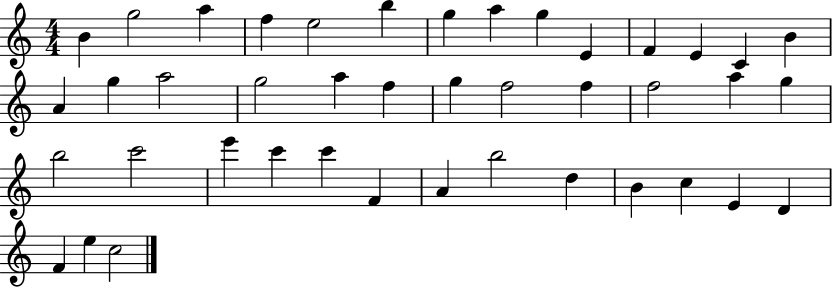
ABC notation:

X:1
T:
M:4/4
L:1/8
K:C
B2 g4 a2 | f2 e4 b2 | g2 a2 g2 E2 | F2 E2 C2 B2 |
A2 g2 a4 | g4 a2 f2 | g2 f4 f2 | f4 a2 g2 |
b4 c'4 | e'2 c'2 c'2 F2 | A2 b4 d2 | B2 c2 E2 D2 |
F2 e2 c4 |]